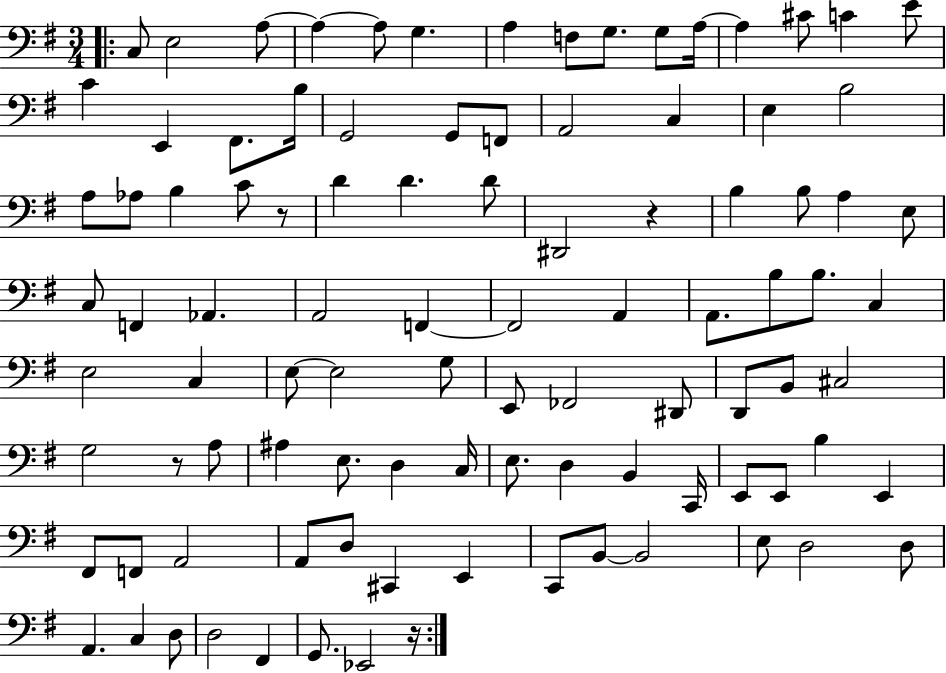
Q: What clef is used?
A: bass